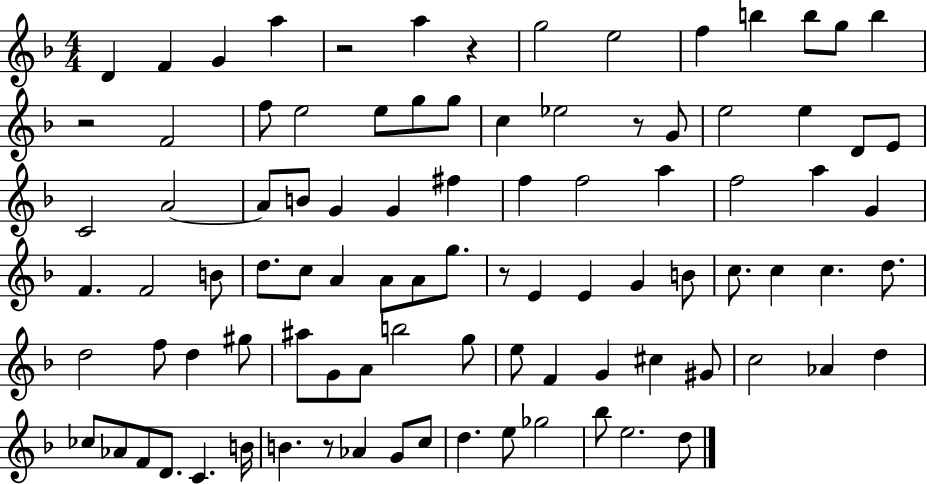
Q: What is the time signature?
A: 4/4